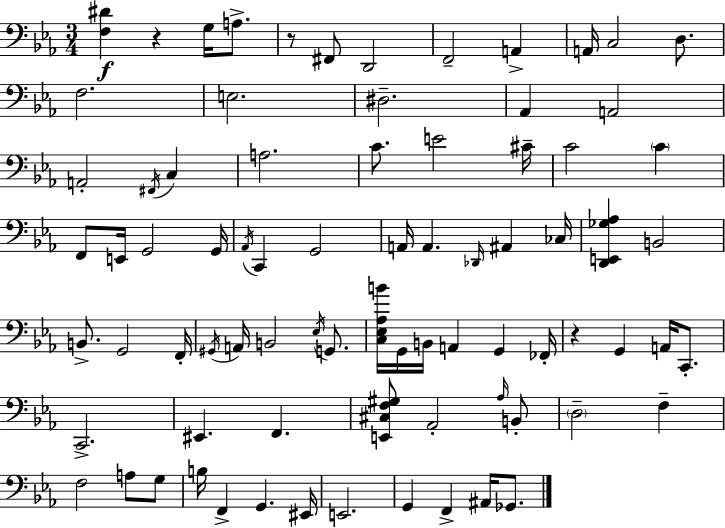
X:1
T:
M:3/4
L:1/8
K:Cm clef=bass
!f![F,^D]2 z2 G,/2 !accent!=A,3/2 | z ^F,, D,,4 | !tenuto!F,,4 !accent!=A,,2 | =A,,/2 C,4 D,3/2 |
F,6 | =E,6 | !tenuto!^D,6 | A,,2 =A,,4 |
.=A,,4 {/^F,,/2} C,2 | =A,6 | C3/2 =E4 !tenuto!^C/2 | C4 C2 |
F,, =E,,/2 G,,4 G,,/2 | {/A,,/2} C,,2 G,,4 | =A,,/2 =A,,3 {_D,,/2} ^A,,2 _C,/2 | [D,,=E,,_G,A,]2 =B,,4 |
!accent!=B,,3/2 G,,4 .F,,/2 | {/^G,,/2} =A,,/2 =B,,4 {/E,/2} =G,,3/2 | [C,E,A,=B]/2 G,,/2 =B,,/2 =A,,2 G,,2 ._F,,/2 | z2 G,,2 =A,,/2 .C,,3/2 |
!accent!C,,6 | ^E,,3 F,,3 | [=E,,^C,F,^G,] .A,,4 {A,/2} .=B,, | !tenuto!D,4 !tenuto!F,2 |
F,4 =A, G, | =B,/2 !accent!F,,2 G,,3 ^E,,/2 | =E,,6 | G,,2 !accent!F,,2 ^A,,/2 _G,,3/2 |]